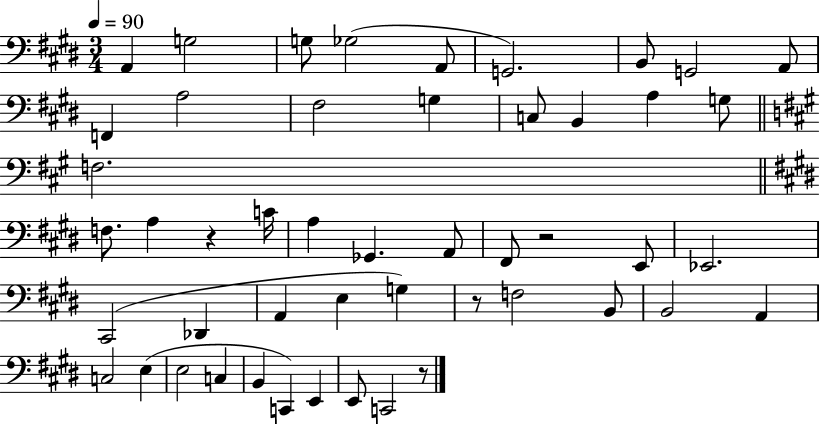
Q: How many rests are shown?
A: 4